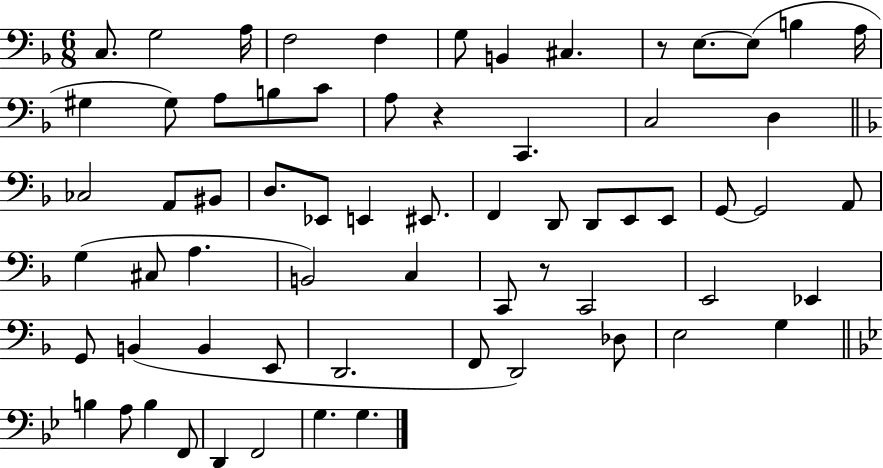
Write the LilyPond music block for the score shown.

{
  \clef bass
  \numericTimeSignature
  \time 6/8
  \key f \major
  c8. g2 a16 | f2 f4 | g8 b,4 cis4. | r8 e8.~ e8( b4 a16 | \break gis4 gis8) a8 b8 c'8 | a8 r4 c,4. | c2 d4 | \bar "||" \break \key d \minor ces2 a,8 bis,8 | d8. ees,8 e,4 eis,8. | f,4 d,8 d,8 e,8 e,8 | g,8~ g,2 a,8 | \break g4( cis8 a4. | b,2) c4 | c,8 r8 c,2 | e,2 ees,4 | \break g,8 b,4( b,4 e,8 | d,2. | f,8 d,2) des8 | e2 g4 | \break \bar "||" \break \key bes \major b4 a8 b4 f,8 | d,4 f,2 | g4. g4. | \bar "|."
}